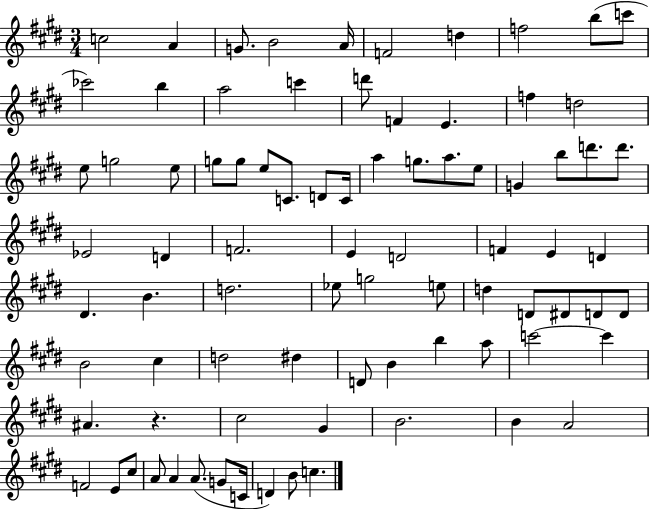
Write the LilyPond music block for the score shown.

{
  \clef treble
  \numericTimeSignature
  \time 3/4
  \key e \major
  c''2 a'4 | g'8. b'2 a'16 | f'2 d''4 | f''2 b''8( c'''8 | \break ces'''2) b''4 | a''2 c'''4 | d'''8 f'4 e'4. | f''4 d''2 | \break e''8 g''2 e''8 | g''8 g''8 e''8 c'8. d'8 c'16 | a''4 g''8. a''8. e''8 | g'4 b''8 d'''8. d'''8. | \break ees'2 d'4 | f'2. | e'4 d'2 | f'4 e'4 d'4 | \break dis'4. b'4. | d''2. | ees''8 g''2 e''8 | d''4 d'8 dis'8 d'8 d'8 | \break b'2 cis''4 | d''2 dis''4 | d'8 b'4 b''4 a''8 | c'''2~ c'''4 | \break ais'4. r4. | cis''2 gis'4 | b'2. | b'4 a'2 | \break f'2 e'8 cis''8 | a'8 a'4 a'8.( g'8 c'16 | d'4) b'8 c''4. | \bar "|."
}